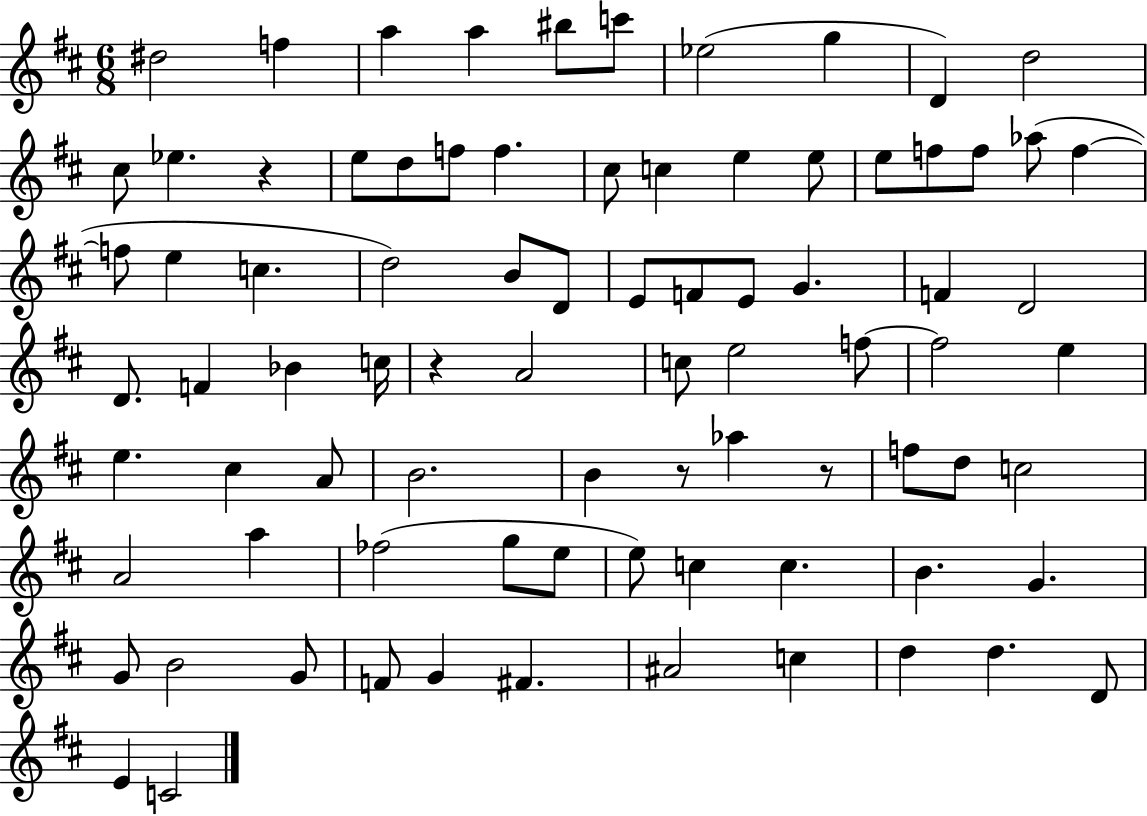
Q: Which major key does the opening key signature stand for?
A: D major